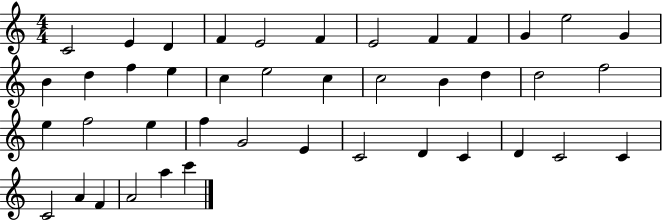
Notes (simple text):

C4/h E4/q D4/q F4/q E4/h F4/q E4/h F4/q F4/q G4/q E5/h G4/q B4/q D5/q F5/q E5/q C5/q E5/h C5/q C5/h B4/q D5/q D5/h F5/h E5/q F5/h E5/q F5/q G4/h E4/q C4/h D4/q C4/q D4/q C4/h C4/q C4/h A4/q F4/q A4/h A5/q C6/q